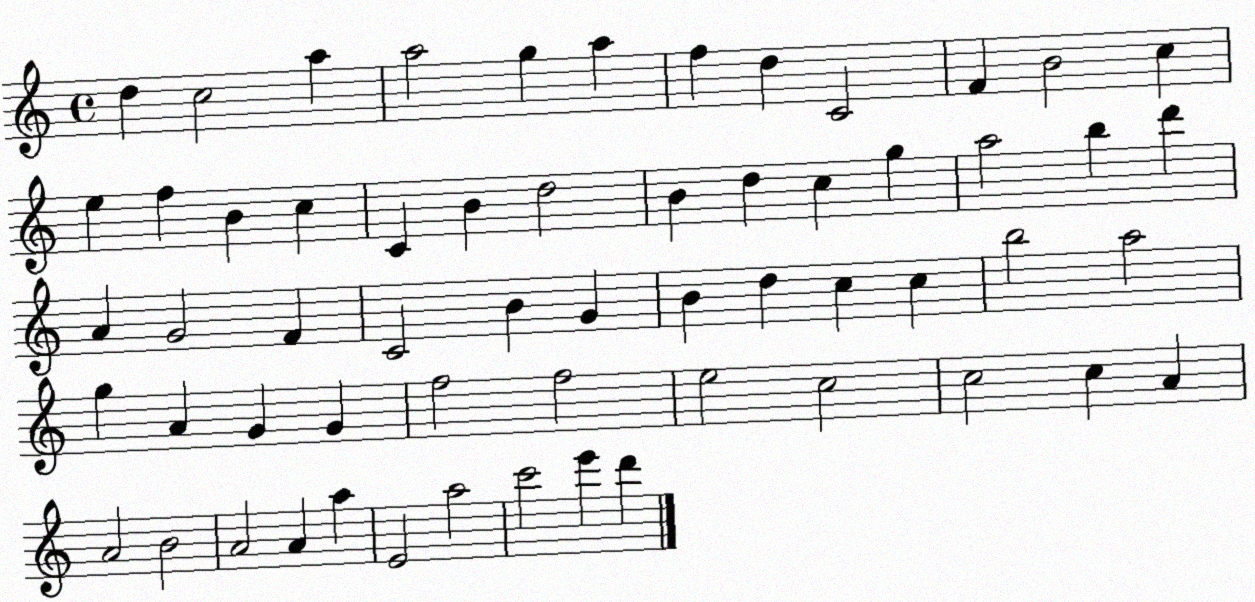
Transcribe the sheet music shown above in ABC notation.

X:1
T:
M:C
L:1/8
K:C
d2 c4 a2 | a4 g2 a2 | f2 d2 C4 | F2 B4 c2 |
e2 f2 B2 c2 | C2 B2 d4 | B2 d2 c2 g2 | a4 b2 d'2 |
A2 G4 F2 | C4 B2 G2 | B2 d2 c2 c2 | b4 a4 |
g2 A2 G2 G2 | f4 f4 | e4 c4 | c4 c2 A2 |
A4 B4 | A4 A2 a2 | E4 a4 | c'4 e'2 d'2 |]